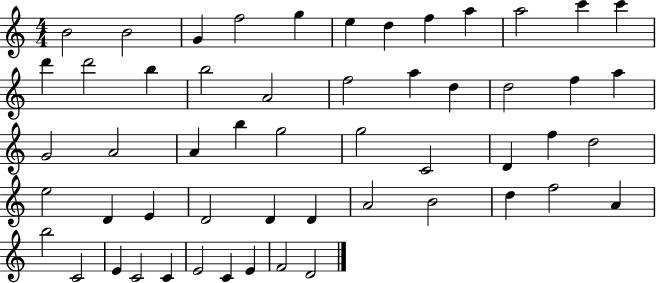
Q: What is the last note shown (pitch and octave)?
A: D4